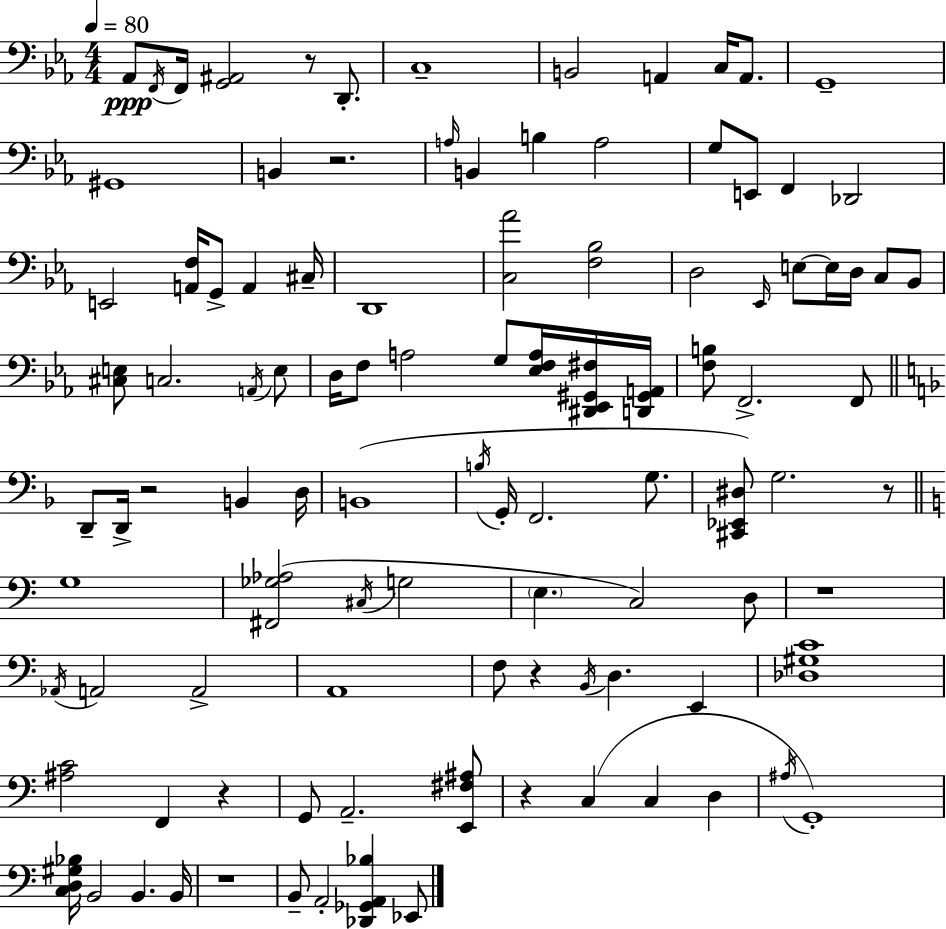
Ab2/e {F2/s} F2/s [G2,A#2]/h R/e D2/e. C3/w B2/h A2/q C3/s A2/e. G2/w G#2/w B2/q R/h. {A3/s} B2/q B3/q A3/h G3/e E2/e F2/q Db2/h E2/h [A2,F3]/s G2/e A2/q C#3/s D2/w [C3,Ab4]/h [F3,Bb3]/h D3/h {Eb2/s} E3/e E3/s D3/s C3/e Bb2/e [C#3,E3]/e C3/h. {A2/s} E3/e D3/s F3/e A3/h G3/e [Eb3,F3,A3]/s [D#2,Eb2,G#2,F#3]/s [D2,G#2,A2]/s [F3,B3]/e F2/h. F2/e D2/e D2/s R/h B2/q D3/s B2/w {B3/s} G2/s F2/h. G3/e. [C#2,Eb2,D#3]/e G3/h. R/e G3/w [F#2,Gb3,Ab3]/h {C#3/s} G3/h E3/q. C3/h D3/e R/w {Ab2/s} A2/h A2/h A2/w F3/e R/q {B2/s} D3/q. E2/q [Db3,G#3,C4]/w [A#3,C4]/h F2/q R/q G2/e A2/h. [E2,F#3,A#3]/e R/q C3/q C3/q D3/q {A#3/s} G2/w [C3,D3,G#3,Bb3]/s B2/h B2/q. B2/s R/w B2/e A2/h [Db2,Gb2,A2,Bb3]/q Eb2/e